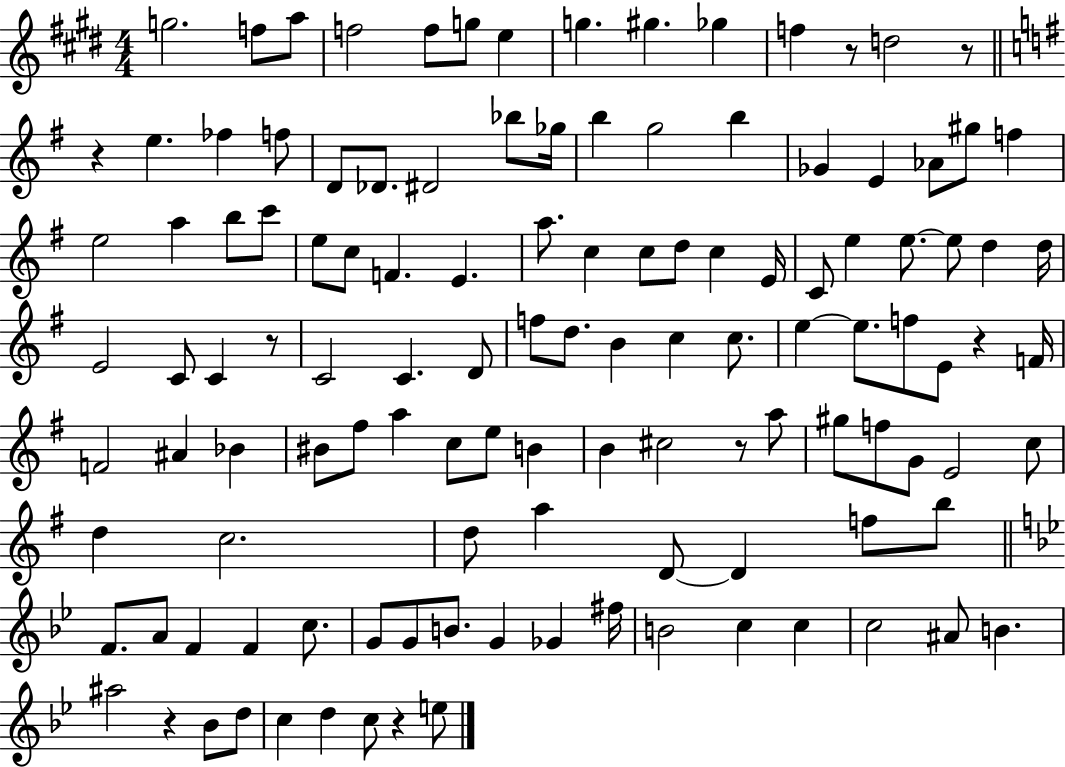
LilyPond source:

{
  \clef treble
  \numericTimeSignature
  \time 4/4
  \key e \major
  g''2. f''8 a''8 | f''2 f''8 g''8 e''4 | g''4. gis''4. ges''4 | f''4 r8 d''2 r8 | \break \bar "||" \break \key g \major r4 e''4. fes''4 f''8 | d'8 des'8. dis'2 bes''8 ges''16 | b''4 g''2 b''4 | ges'4 e'4 aes'8 gis''8 f''4 | \break e''2 a''4 b''8 c'''8 | e''8 c''8 f'4. e'4. | a''8. c''4 c''8 d''8 c''4 e'16 | c'8 e''4 e''8.~ e''8 d''4 d''16 | \break e'2 c'8 c'4 r8 | c'2 c'4. d'8 | f''8 d''8. b'4 c''4 c''8. | e''4~ e''8. f''8 e'8 r4 f'16 | \break f'2 ais'4 bes'4 | bis'8 fis''8 a''4 c''8 e''8 b'4 | b'4 cis''2 r8 a''8 | gis''8 f''8 g'8 e'2 c''8 | \break d''4 c''2. | d''8 a''4 d'8~ d'4 f''8 b''8 | \bar "||" \break \key g \minor f'8. a'8 f'4 f'4 c''8. | g'8 g'8 b'8. g'4 ges'4 fis''16 | b'2 c''4 c''4 | c''2 ais'8 b'4. | \break ais''2 r4 bes'8 d''8 | c''4 d''4 c''8 r4 e''8 | \bar "|."
}